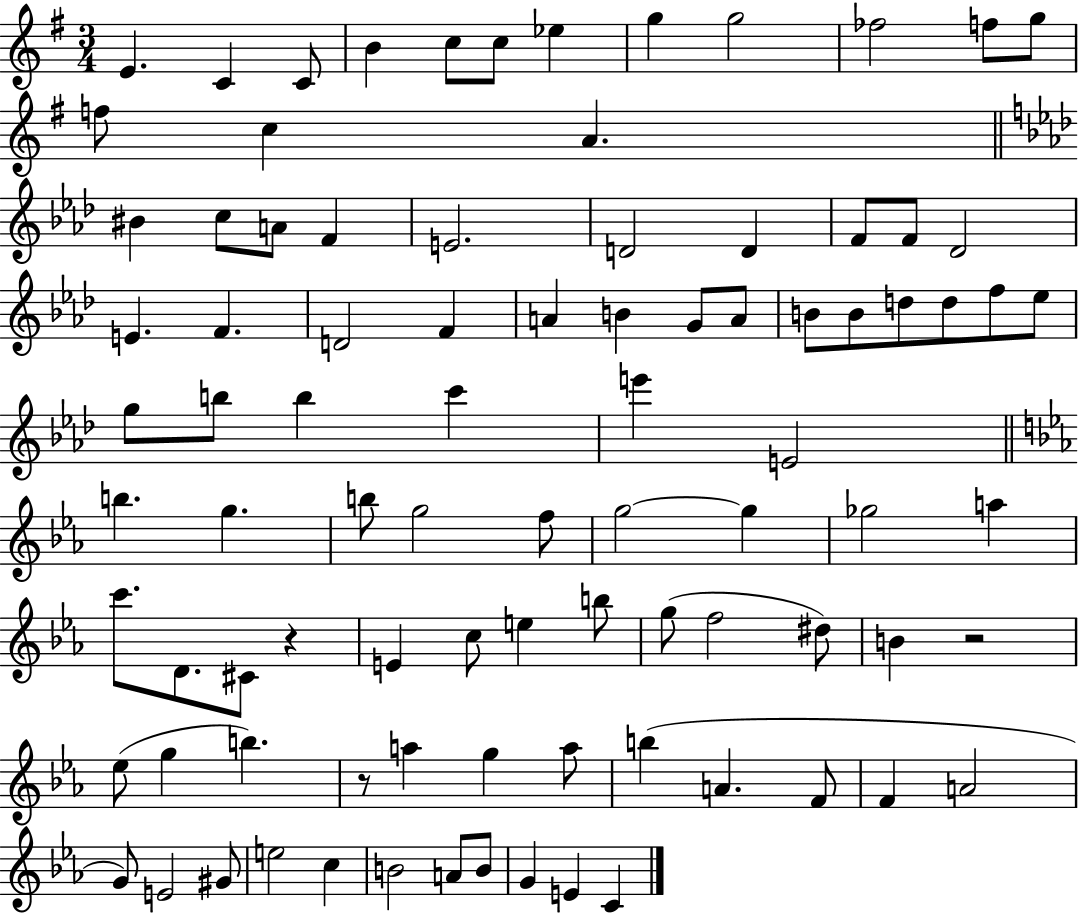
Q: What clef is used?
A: treble